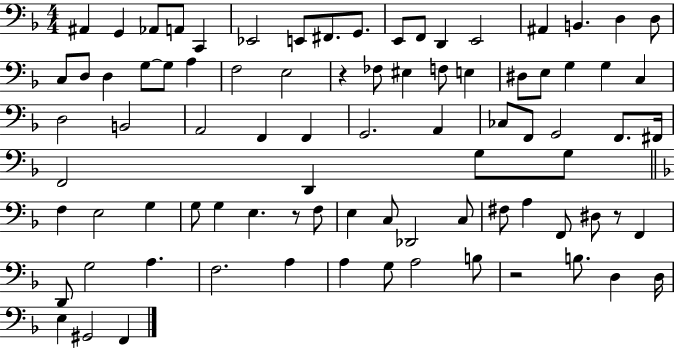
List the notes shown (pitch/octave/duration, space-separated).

A#2/q G2/q Ab2/e A2/e C2/q Eb2/h E2/e F#2/e. G2/e. E2/e F2/e D2/q E2/h A#2/q B2/q. D3/q D3/e C3/e D3/e D3/q G3/e G3/e A3/q F3/h E3/h R/q Fb3/e E#3/q F3/e E3/q D#3/e E3/e G3/q G3/q C3/q D3/h B2/h A2/h F2/q F2/q G2/h. A2/q Cb3/e F2/e G2/h F2/e. F#2/s F2/h D2/q G3/e G3/e F3/q E3/h G3/q G3/e G3/q E3/q. R/e F3/e E3/q C3/e Db2/h C3/e F#3/e A3/q F2/e D#3/e R/e F2/q D2/e G3/h A3/q. F3/h. A3/q A3/q G3/e A3/h B3/e R/h B3/e. D3/q D3/s E3/q G#2/h F2/q